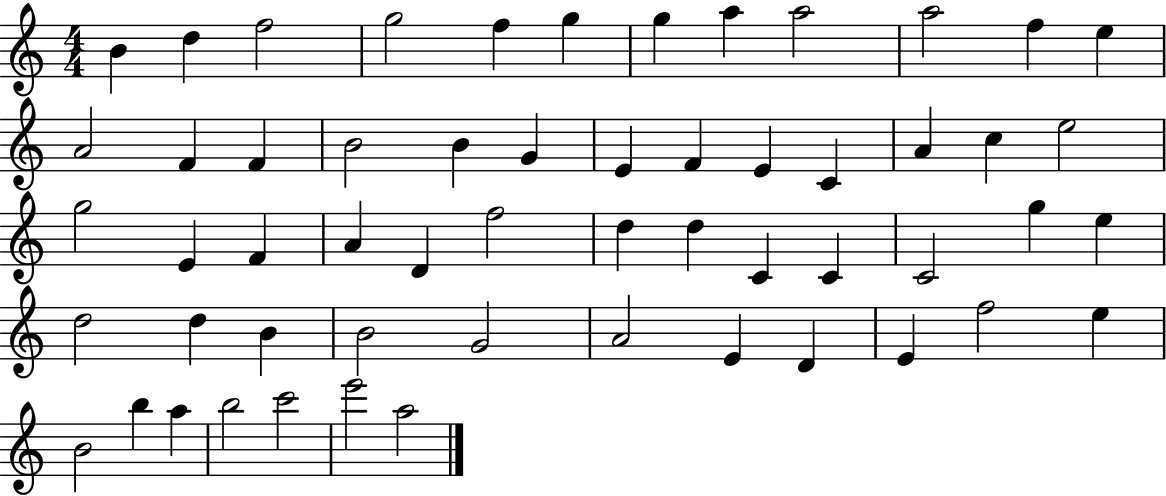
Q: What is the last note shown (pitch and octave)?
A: A5